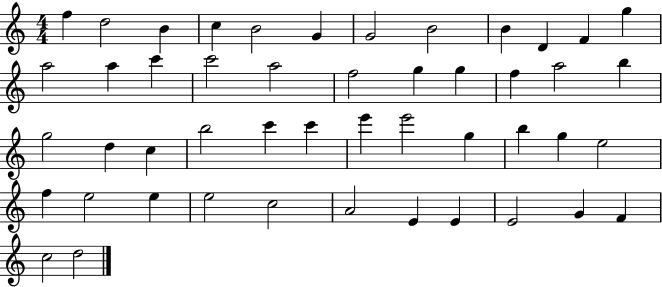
{
  \clef treble
  \numericTimeSignature
  \time 4/4
  \key c \major
  f''4 d''2 b'4 | c''4 b'2 g'4 | g'2 b'2 | b'4 d'4 f'4 g''4 | \break a''2 a''4 c'''4 | c'''2 a''2 | f''2 g''4 g''4 | f''4 a''2 b''4 | \break g''2 d''4 c''4 | b''2 c'''4 c'''4 | e'''4 e'''2 g''4 | b''4 g''4 e''2 | \break f''4 e''2 e''4 | e''2 c''2 | a'2 e'4 e'4 | e'2 g'4 f'4 | \break c''2 d''2 | \bar "|."
}